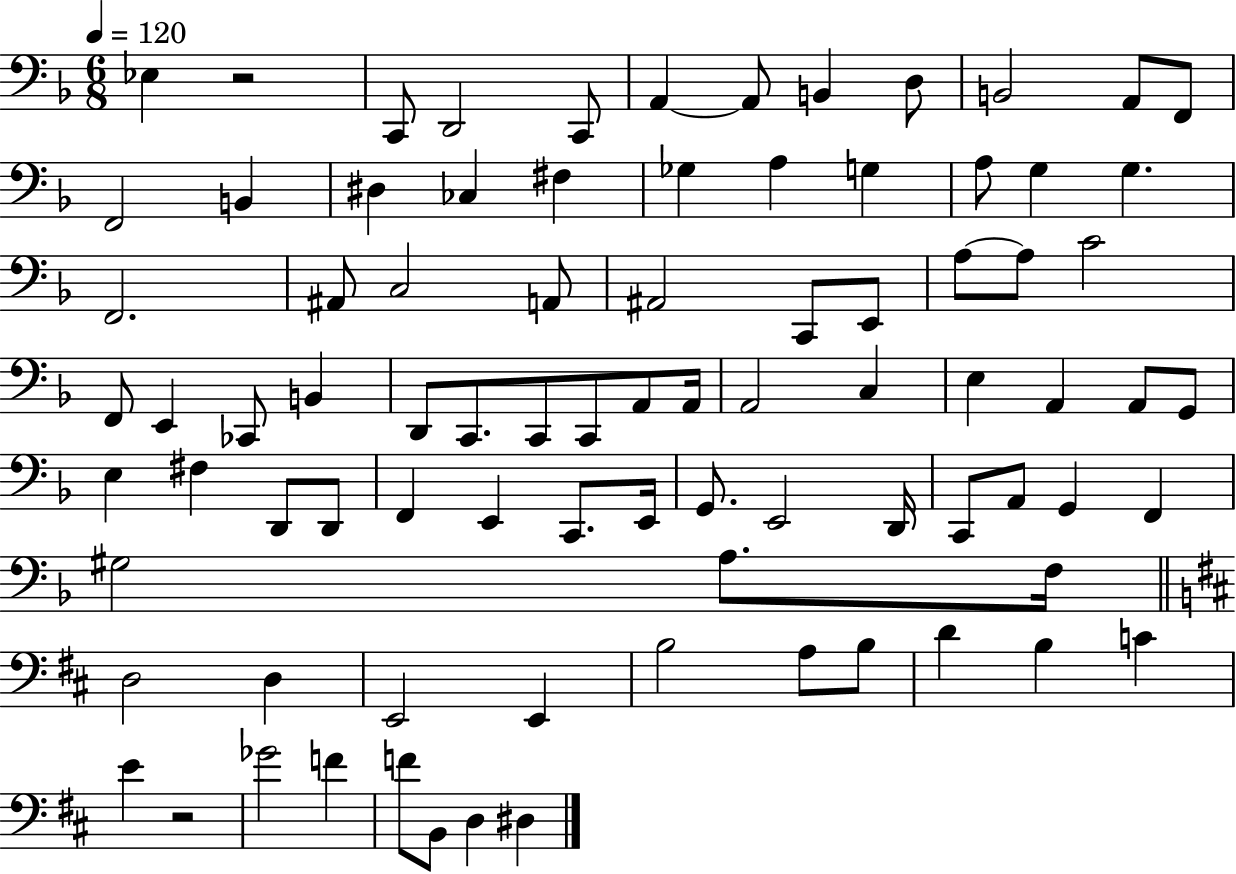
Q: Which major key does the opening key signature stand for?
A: F major